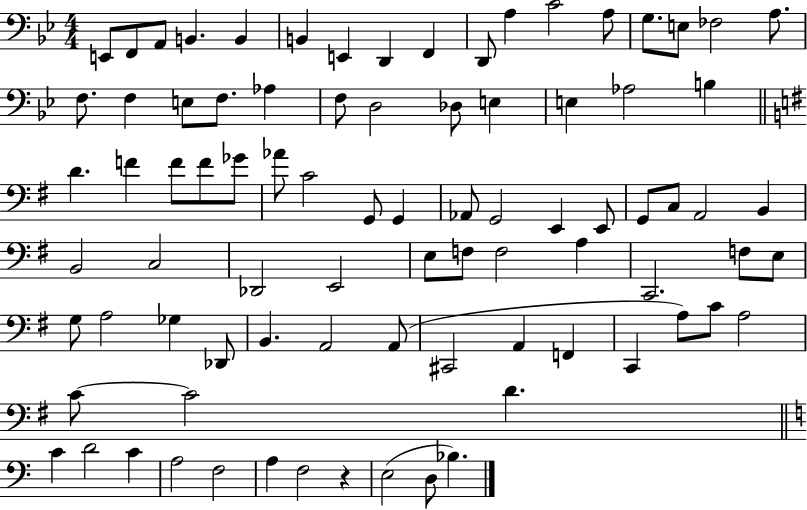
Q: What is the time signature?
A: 4/4